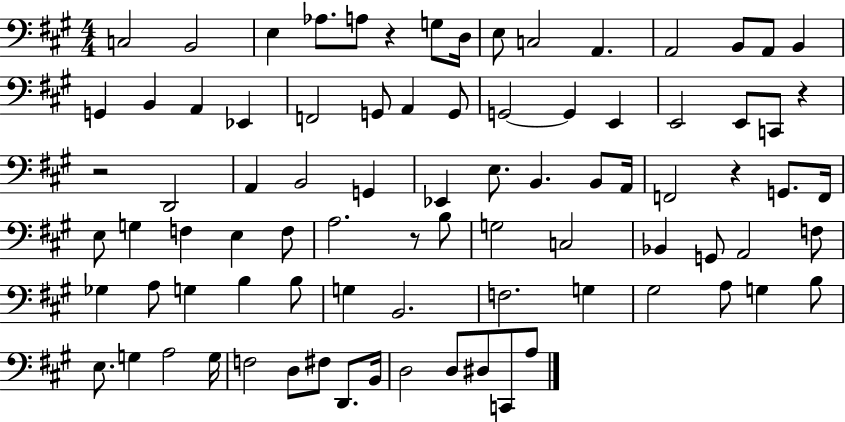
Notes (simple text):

C3/h B2/h E3/q Ab3/e. A3/e R/q G3/e D3/s E3/e C3/h A2/q. A2/h B2/e A2/e B2/q G2/q B2/q A2/q Eb2/q F2/h G2/e A2/q G2/e G2/h G2/q E2/q E2/h E2/e C2/e R/q R/h D2/h A2/q B2/h G2/q Eb2/q E3/e. B2/q. B2/e A2/s F2/h R/q G2/e. F2/s E3/e G3/q F3/q E3/q F3/e A3/h. R/e B3/e G3/h C3/h Bb2/q G2/e A2/h F3/e Gb3/q A3/e G3/q B3/q B3/e G3/q B2/h. F3/h. G3/q G#3/h A3/e G3/q B3/e E3/e. G3/q A3/h G3/s F3/h D3/e F#3/e D2/e. B2/s D3/h D3/e D#3/e C2/e A3/e